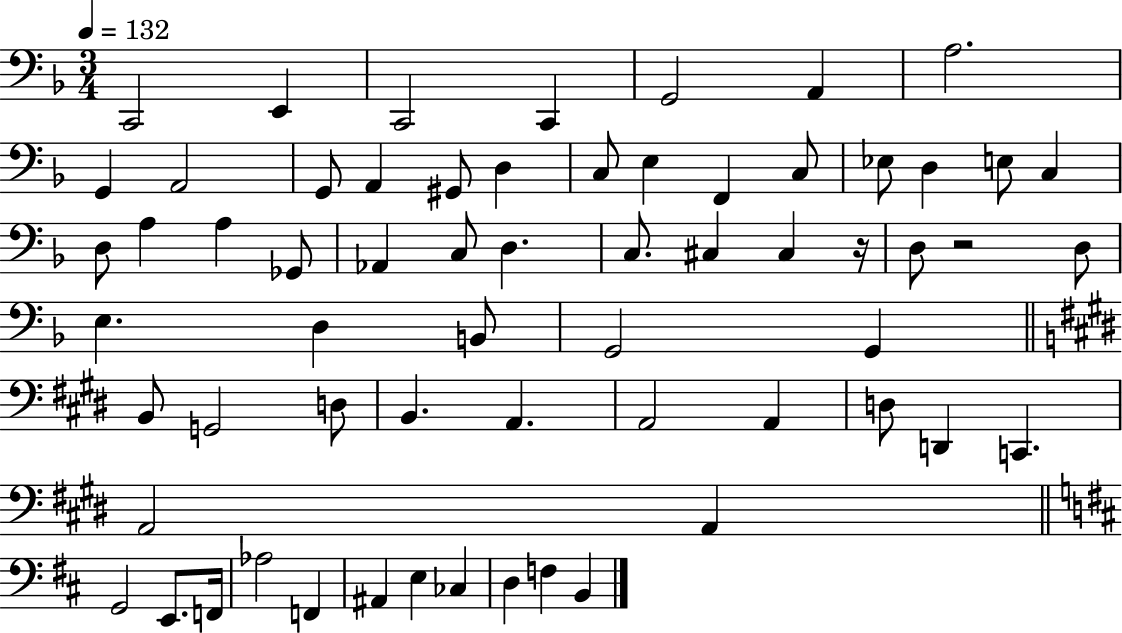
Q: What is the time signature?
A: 3/4